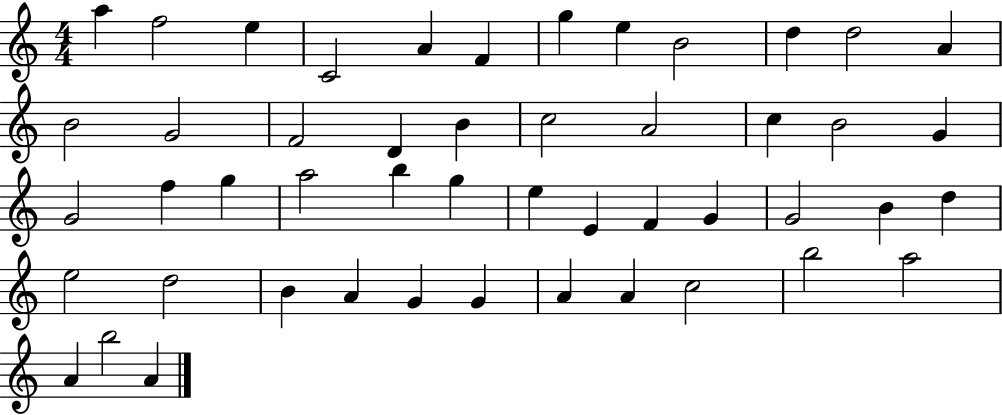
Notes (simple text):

A5/q F5/h E5/q C4/h A4/q F4/q G5/q E5/q B4/h D5/q D5/h A4/q B4/h G4/h F4/h D4/q B4/q C5/h A4/h C5/q B4/h G4/q G4/h F5/q G5/q A5/h B5/q G5/q E5/q E4/q F4/q G4/q G4/h B4/q D5/q E5/h D5/h B4/q A4/q G4/q G4/q A4/q A4/q C5/h B5/h A5/h A4/q B5/h A4/q